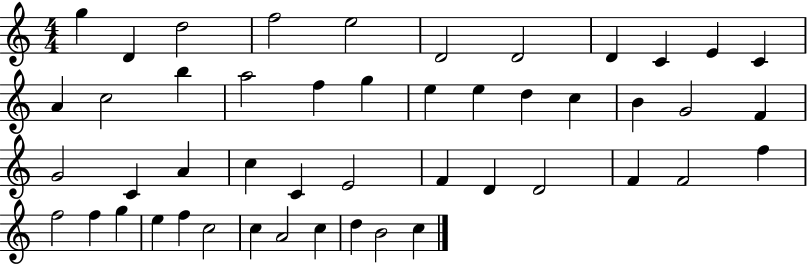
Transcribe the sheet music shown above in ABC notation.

X:1
T:
M:4/4
L:1/8
K:C
g2 D2 d4 | f4 e4 | D4 D4 | D2 C2 E2 C2 |
A2 c4 b2 | a4 f2 g2 | e2 e2 d2 c2 | B2 G4 F2 |
G4 C2 A2 | c2 C2 E4 | F2 D2 D4 | F2 F4 f2 |
f4 f2 g2 | e2 f2 c4 | c2 A4 c2 | d2 B4 c2 |]